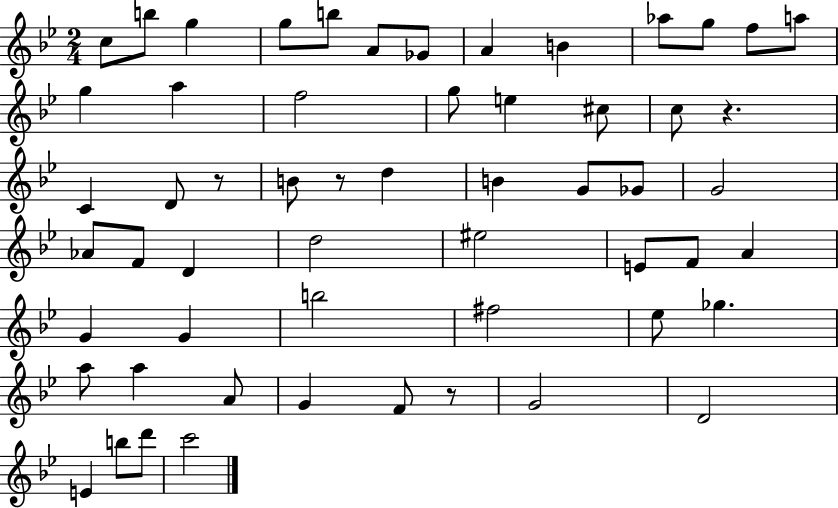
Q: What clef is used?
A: treble